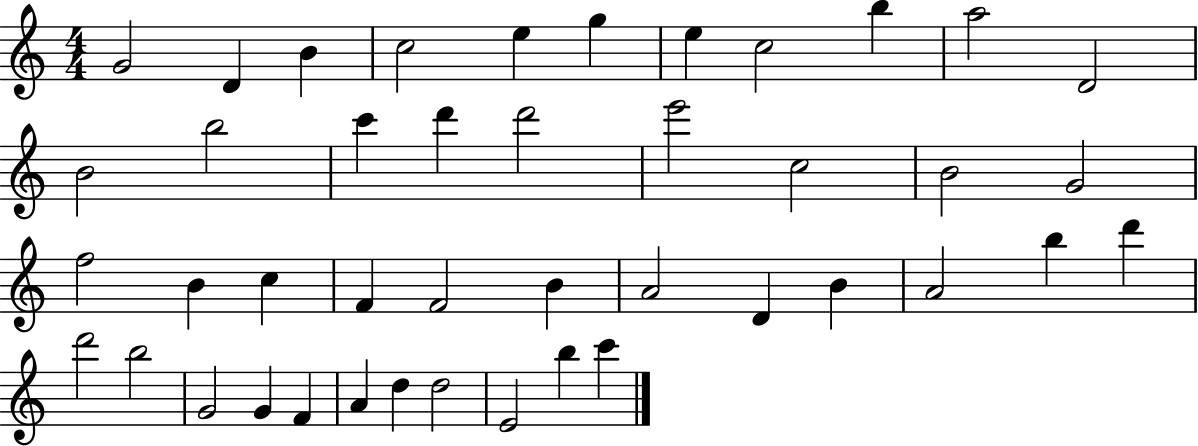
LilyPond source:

{
  \clef treble
  \numericTimeSignature
  \time 4/4
  \key c \major
  g'2 d'4 b'4 | c''2 e''4 g''4 | e''4 c''2 b''4 | a''2 d'2 | \break b'2 b''2 | c'''4 d'''4 d'''2 | e'''2 c''2 | b'2 g'2 | \break f''2 b'4 c''4 | f'4 f'2 b'4 | a'2 d'4 b'4 | a'2 b''4 d'''4 | \break d'''2 b''2 | g'2 g'4 f'4 | a'4 d''4 d''2 | e'2 b''4 c'''4 | \break \bar "|."
}